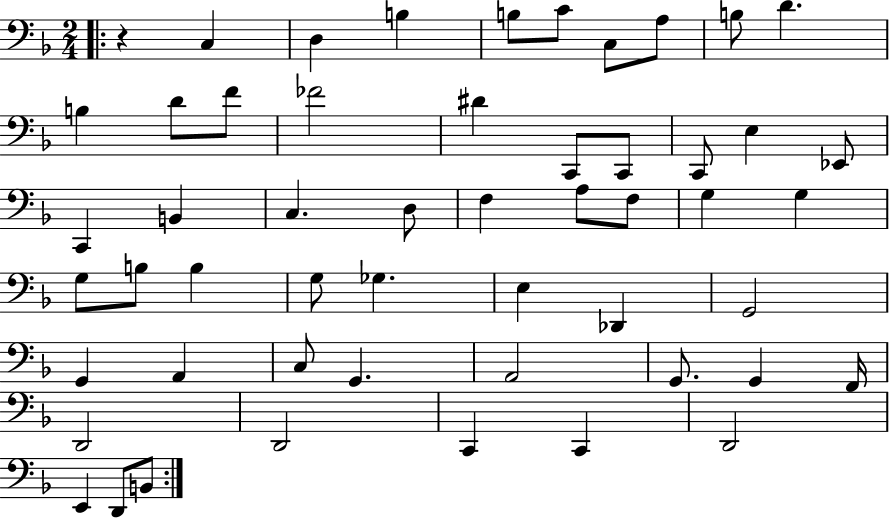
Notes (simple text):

R/q C3/q D3/q B3/q B3/e C4/e C3/e A3/e B3/e D4/q. B3/q D4/e F4/e Fb4/h D#4/q C2/e C2/e C2/e E3/q Eb2/e C2/q B2/q C3/q. D3/e F3/q A3/e F3/e G3/q G3/q G3/e B3/e B3/q G3/e Gb3/q. E3/q Db2/q G2/h G2/q A2/q C3/e G2/q. A2/h G2/e. G2/q F2/s D2/h D2/h C2/q C2/q D2/h E2/q D2/e B2/e